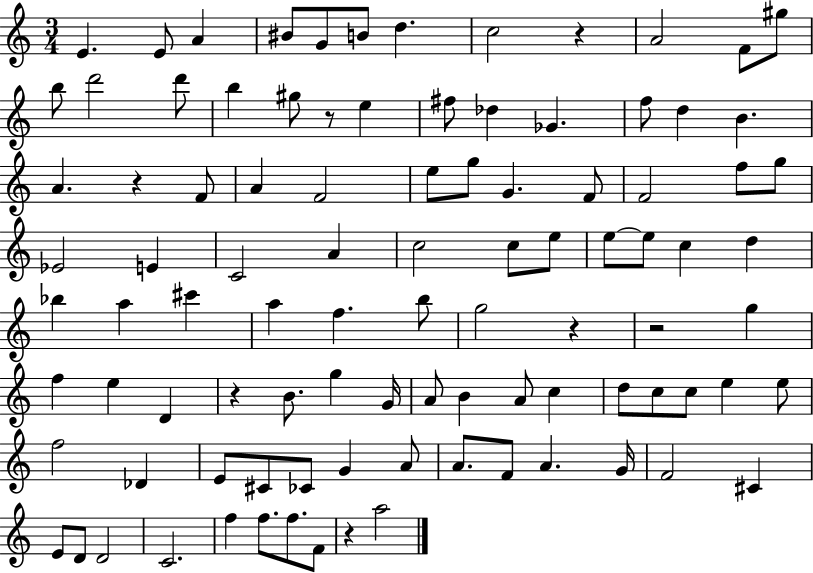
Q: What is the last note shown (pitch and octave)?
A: A5